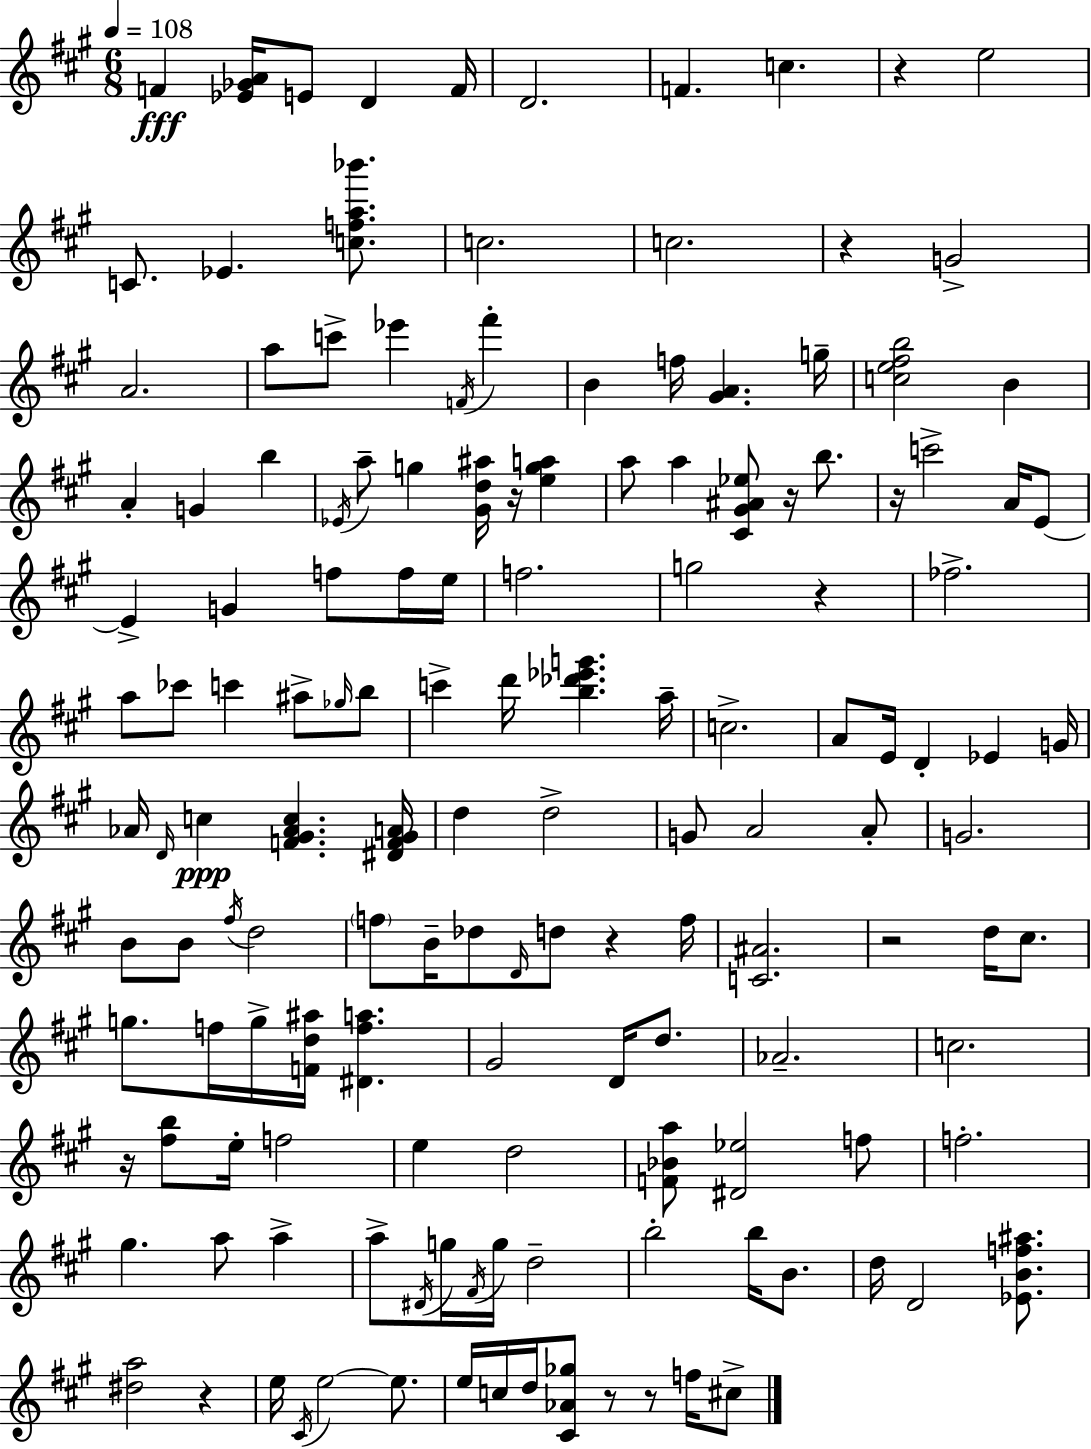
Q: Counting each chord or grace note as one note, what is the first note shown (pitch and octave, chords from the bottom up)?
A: F4